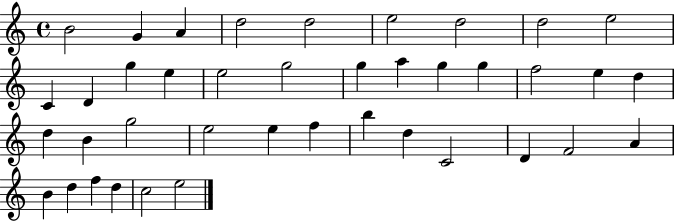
X:1
T:
M:C
L:1/8
K:C
B4 G2 A2 | d4 d4 | e4 d4 | d4 e4 |
C2 D2 g2 e2 | e4 g4 | g2 a2 g2 g2 | f4 e2 d2 |
d2 B2 g4 | e4 e2 f2 | b2 d2 C4 | D2 F4 A2 |
B2 d2 f2 d2 | c4 e4 |]